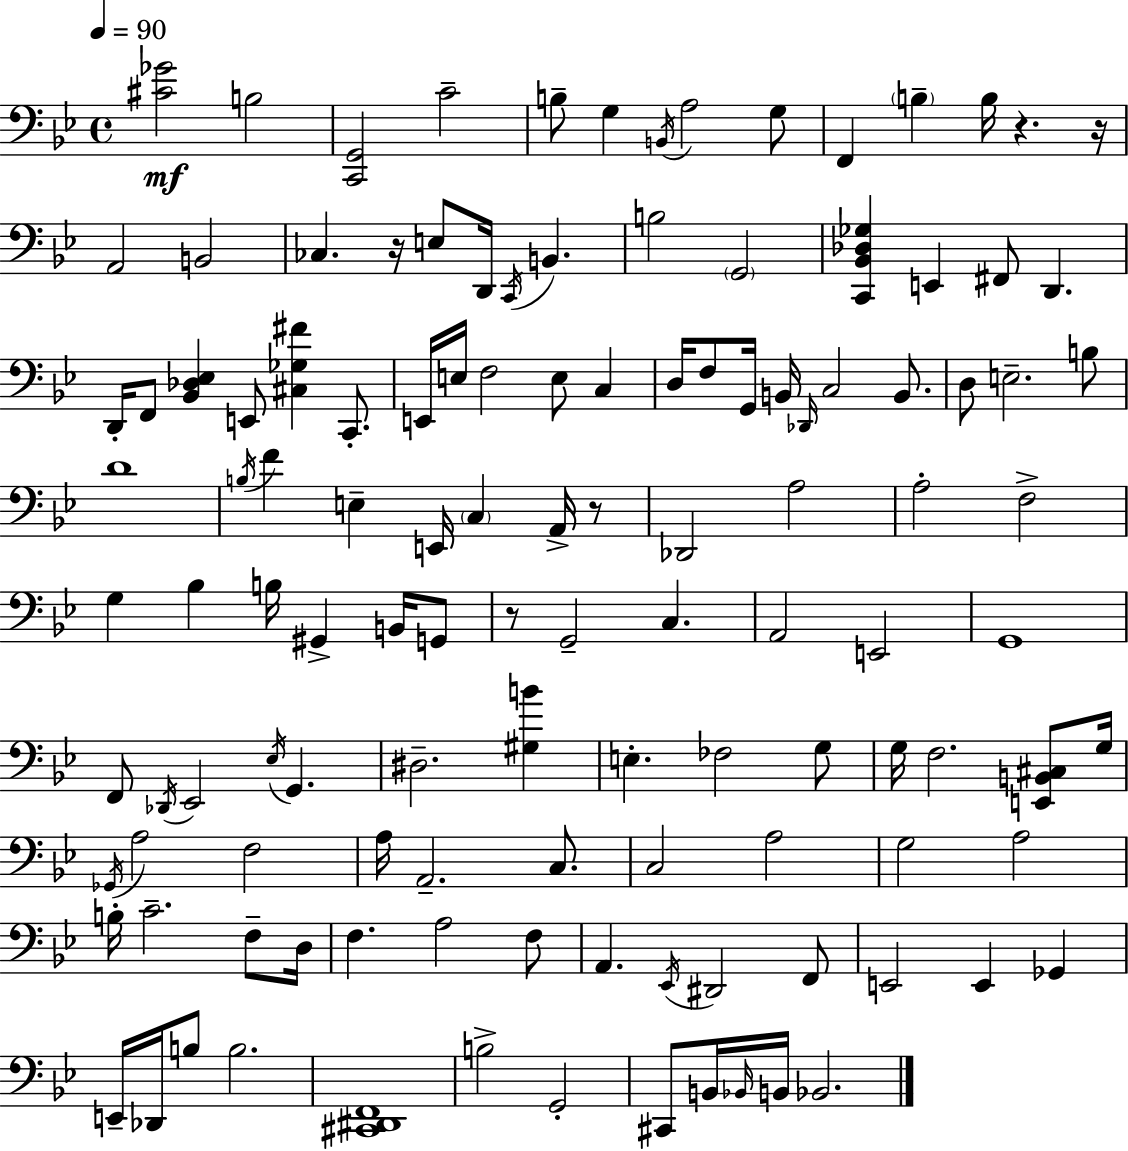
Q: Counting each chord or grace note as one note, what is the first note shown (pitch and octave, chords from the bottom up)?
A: [C#4,Gb4]